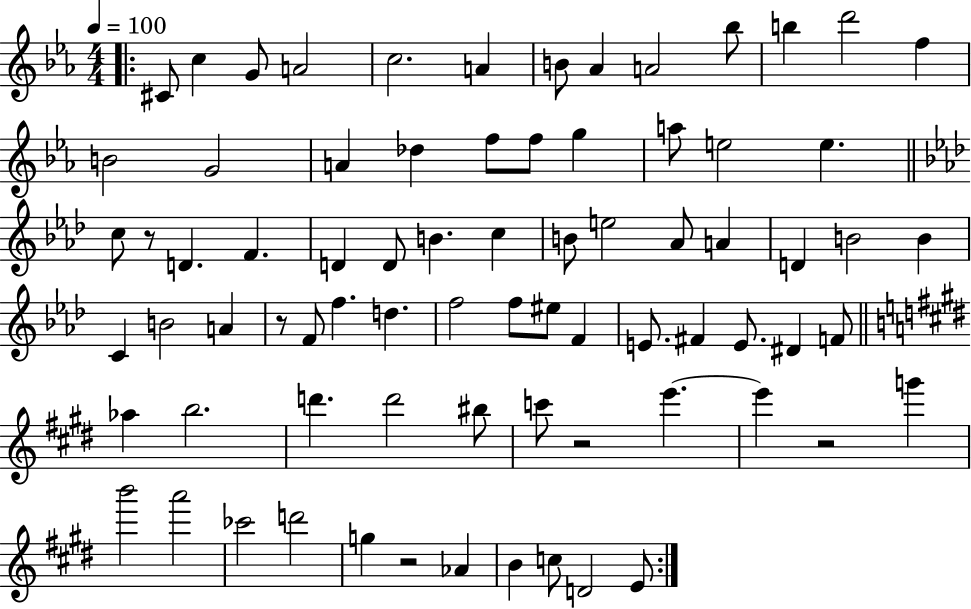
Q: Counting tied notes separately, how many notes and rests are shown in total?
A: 76